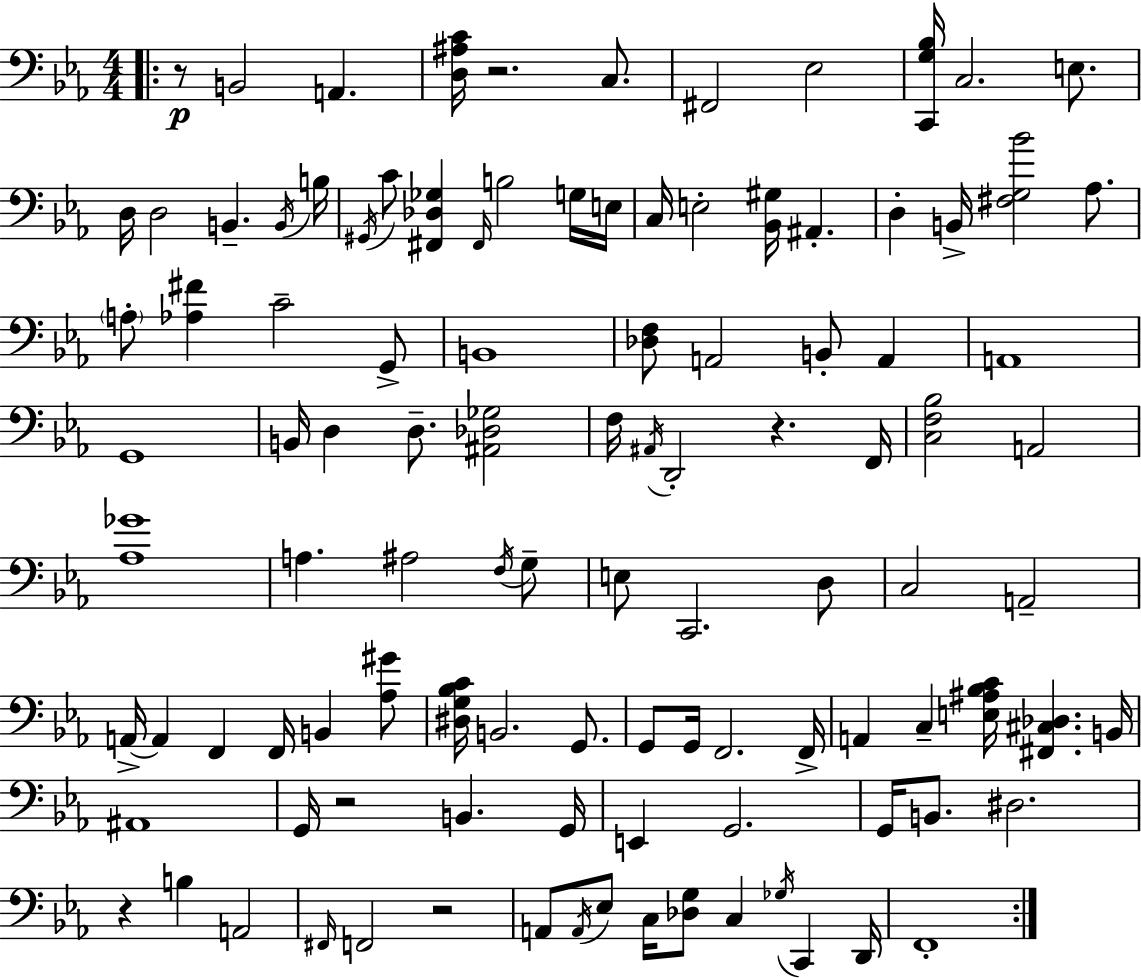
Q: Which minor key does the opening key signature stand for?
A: C minor